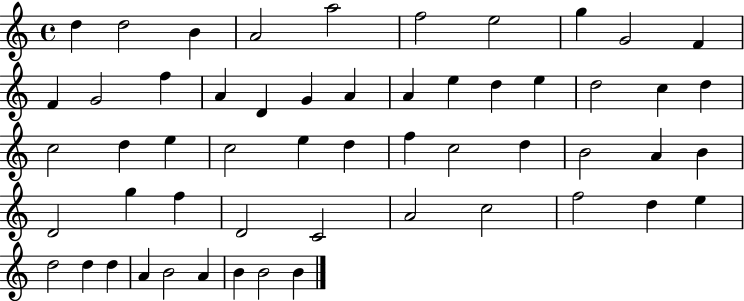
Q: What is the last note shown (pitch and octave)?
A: B4